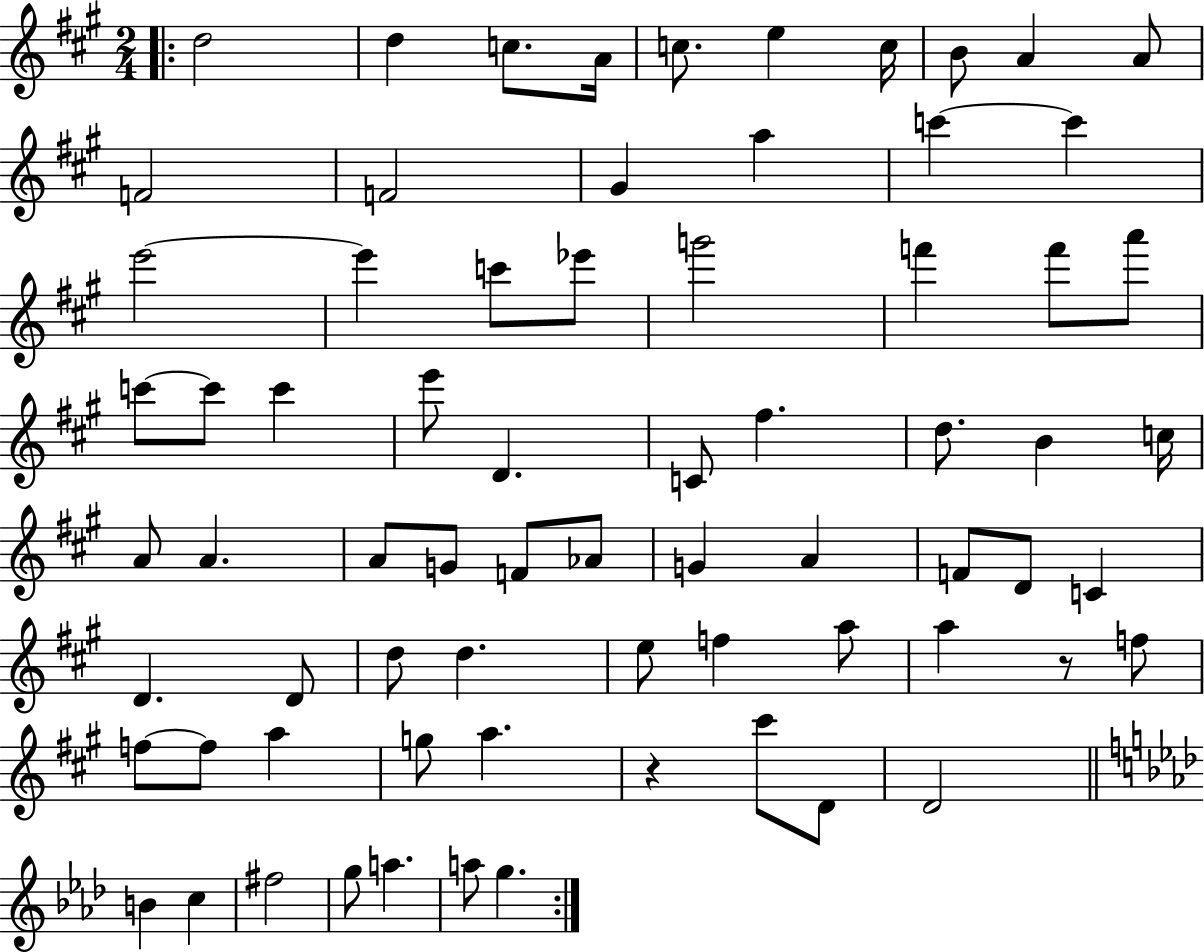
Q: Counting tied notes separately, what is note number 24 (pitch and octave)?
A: A6